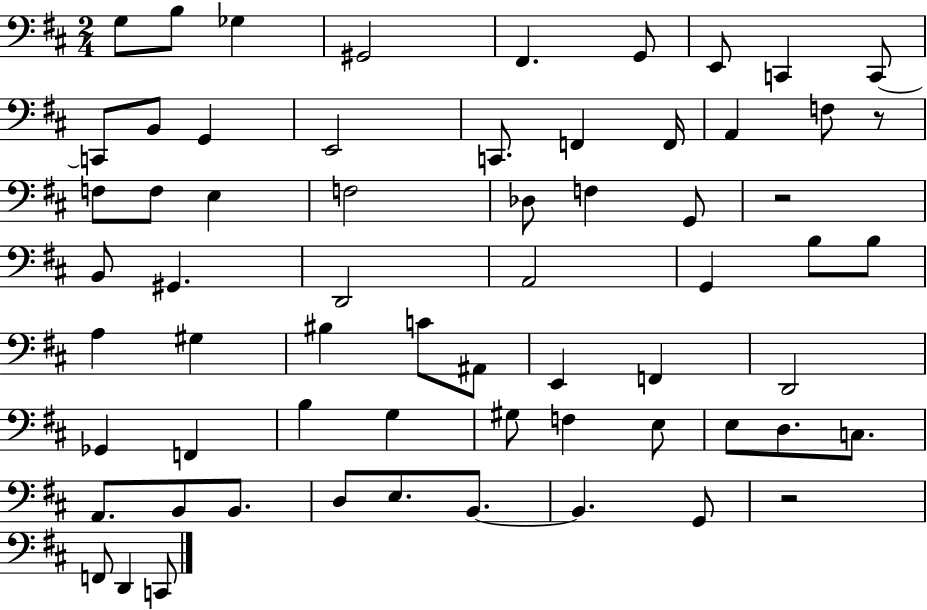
{
  \clef bass
  \numericTimeSignature
  \time 2/4
  \key d \major
  g8 b8 ges4 | gis,2 | fis,4. g,8 | e,8 c,4 c,8~ | \break c,8 b,8 g,4 | e,2 | c,8. f,4 f,16 | a,4 f8 r8 | \break f8 f8 e4 | f2 | des8 f4 g,8 | r2 | \break b,8 gis,4. | d,2 | a,2 | g,4 b8 b8 | \break a4 gis4 | bis4 c'8 ais,8 | e,4 f,4 | d,2 | \break ges,4 f,4 | b4 g4 | gis8 f4 e8 | e8 d8. c8. | \break a,8. b,8 b,8. | d8 e8. b,8.~ | b,4. g,8 | r2 | \break f,8 d,4 c,8 | \bar "|."
}